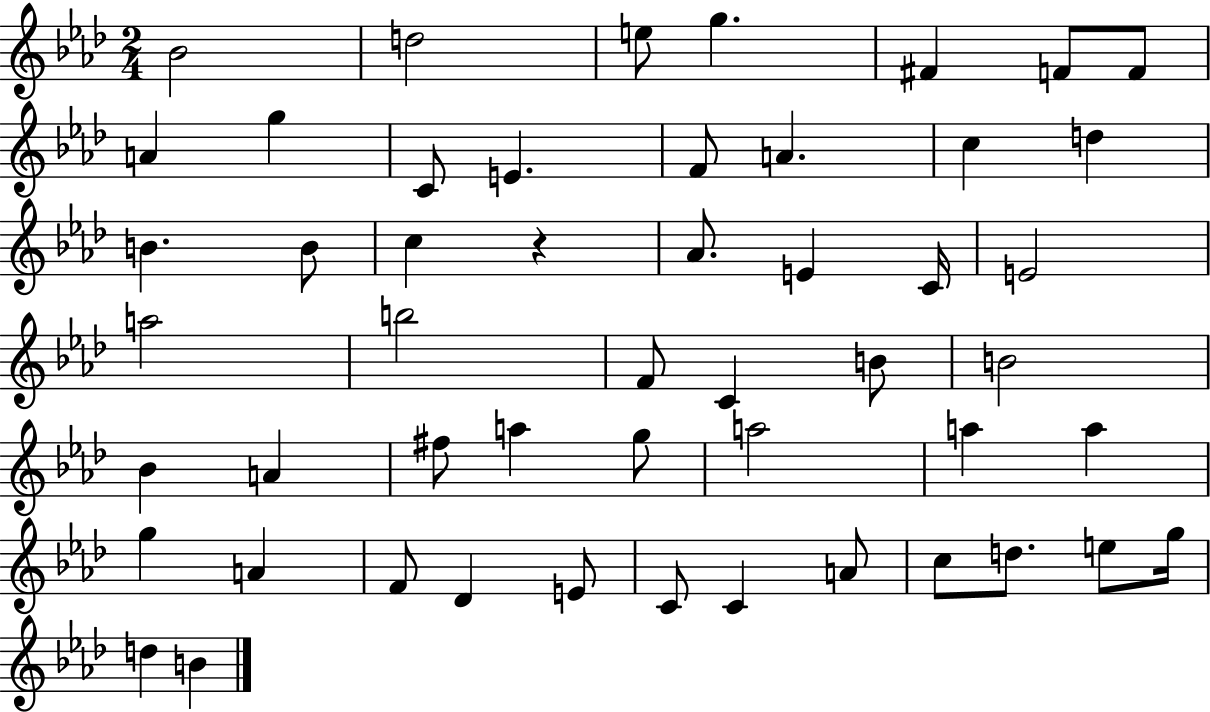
{
  \clef treble
  \numericTimeSignature
  \time 2/4
  \key aes \major
  bes'2 | d''2 | e''8 g''4. | fis'4 f'8 f'8 | \break a'4 g''4 | c'8 e'4. | f'8 a'4. | c''4 d''4 | \break b'4. b'8 | c''4 r4 | aes'8. e'4 c'16 | e'2 | \break a''2 | b''2 | f'8 c'4 b'8 | b'2 | \break bes'4 a'4 | fis''8 a''4 g''8 | a''2 | a''4 a''4 | \break g''4 a'4 | f'8 des'4 e'8 | c'8 c'4 a'8 | c''8 d''8. e''8 g''16 | \break d''4 b'4 | \bar "|."
}